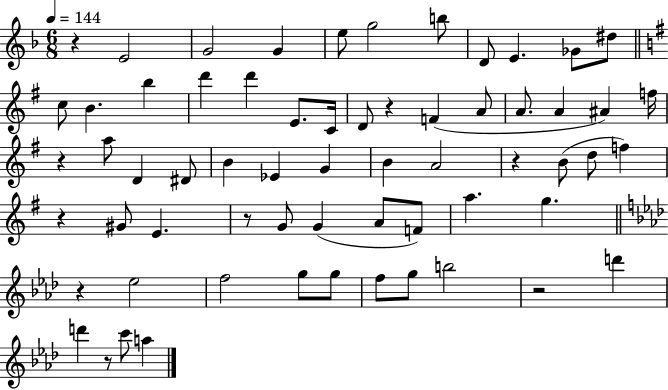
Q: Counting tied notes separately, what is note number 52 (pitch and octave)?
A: D6